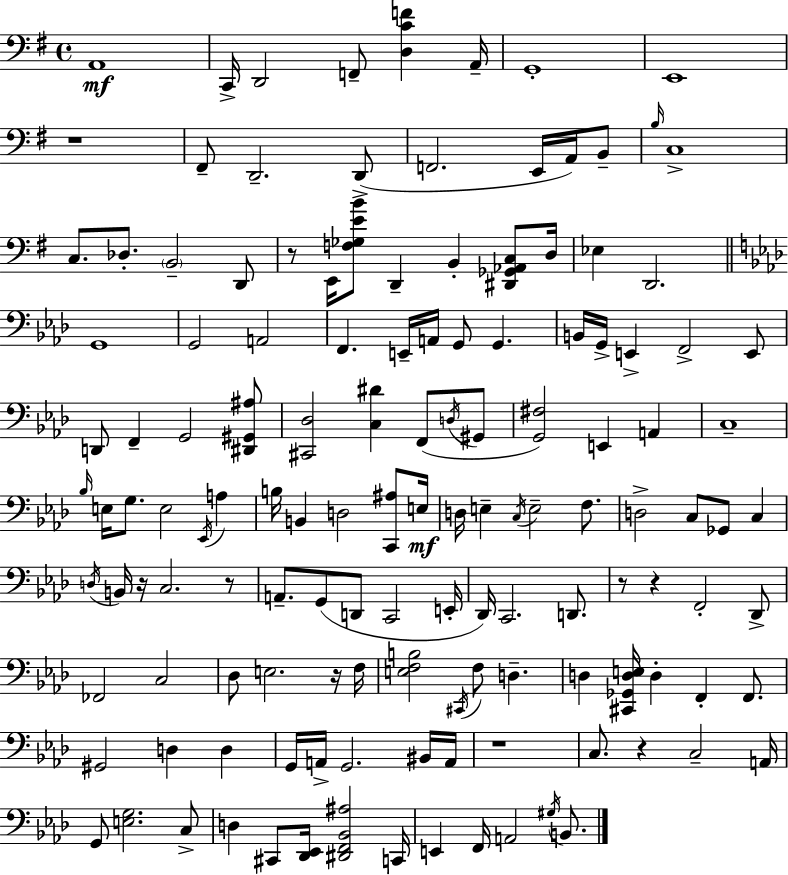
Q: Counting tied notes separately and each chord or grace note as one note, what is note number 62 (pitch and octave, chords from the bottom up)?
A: B3